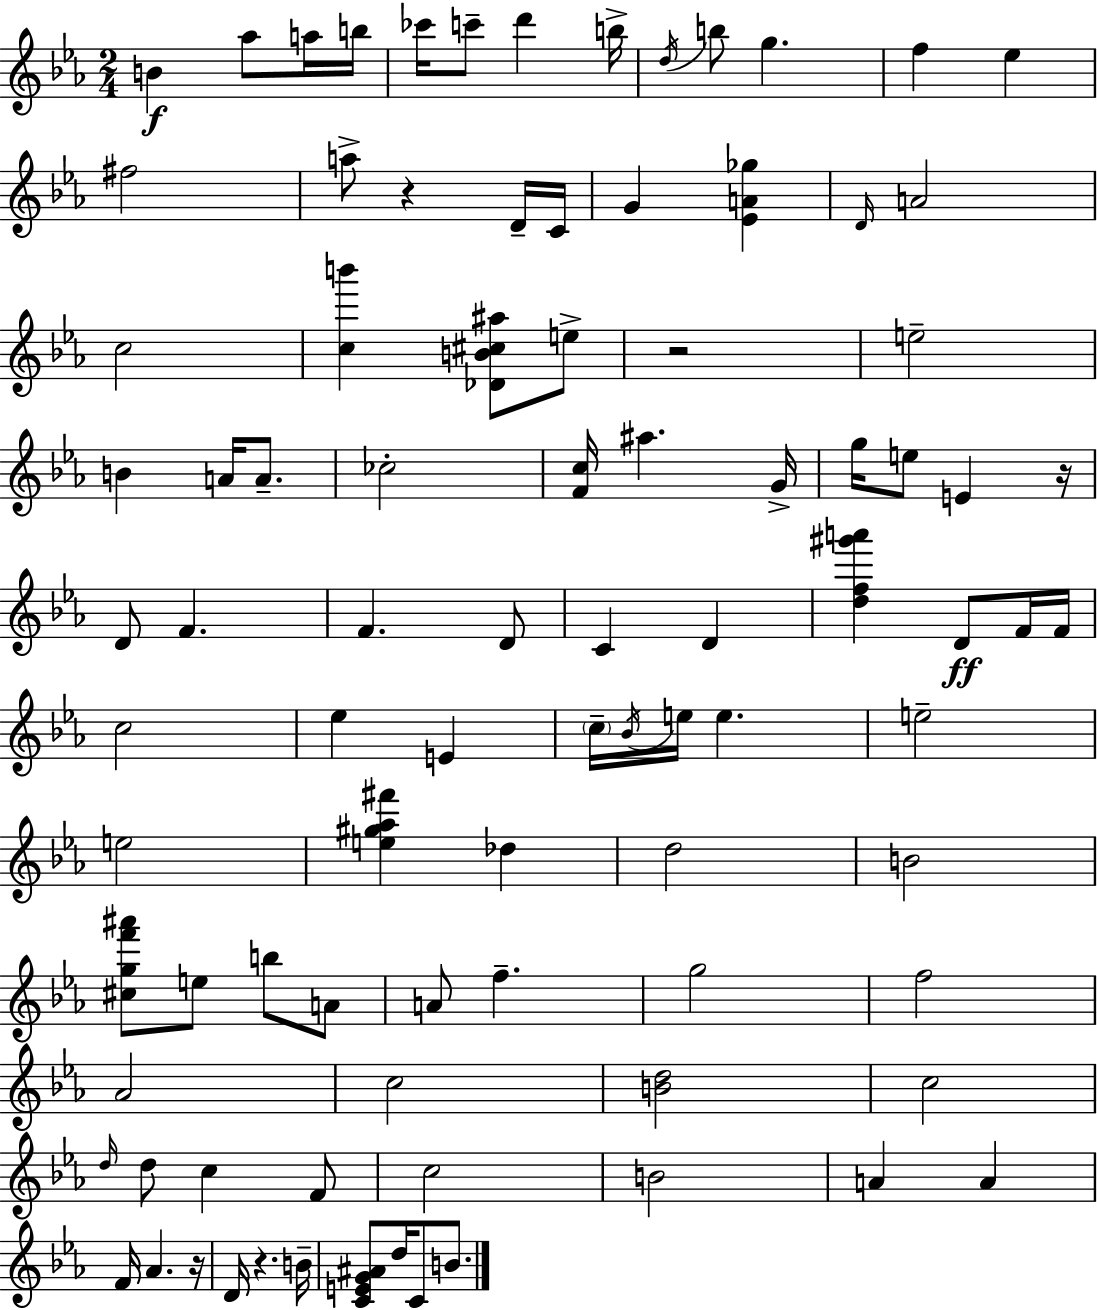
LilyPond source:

{
  \clef treble
  \numericTimeSignature
  \time 2/4
  \key c \minor
  b'4\f aes''8 a''16 b''16 | ces'''16 c'''8-- d'''4 b''16-> | \acciaccatura { d''16 } b''8 g''4. | f''4 ees''4 | \break fis''2 | a''8-> r4 d'16-- c'16 | g'4 <ees' a' ges''>4 | \grace { d'16 } a'2 | \break c''2 | <c'' b'''>4 <des' b' cis'' ais''>8 e''8-> | r2 | e''2-- | \break b'4 a'16 a'8.-- | ces''2-. | <f' c''>16 ais''4. g'16-> | g''16 e''8 e'4 r16 | \break d'8 f'4. | f'4. d'8 | c'4 d'4 | <d'' f'' gis''' a'''>4 d'8\ff f'16 f'16 | \break c''2 | ees''4 e'4 | \parenthesize c''16-- \acciaccatura { bes'16 } e''16 e''4. | e''2-- | \break e''2 | <e'' gis'' aes'' fis'''>4 des''4 | d''2 | b'2 | \break <cis'' g'' f''' ais'''>8 e''8 b''8 a'8 | a'8 f''4.-- | g''2 | f''2 | \break aes'2 | c''2 | <b' d''>2 | c''2 | \break \grace { d''16 } d''8 c''4 f'8 | c''2 | b'2 | a'4 a'4 | \break f'16 aes'4. r16 | d'16 r4. b'16-- | <c' e' g' ais'>8 d''16 c'8 b'8. | \bar "|."
}